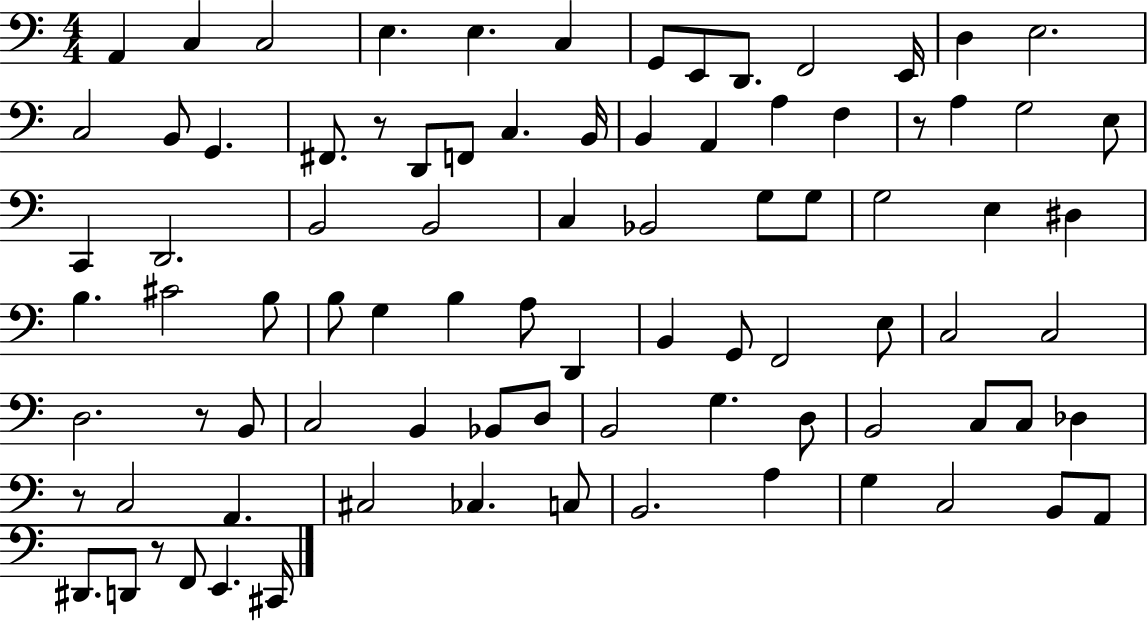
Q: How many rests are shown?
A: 5